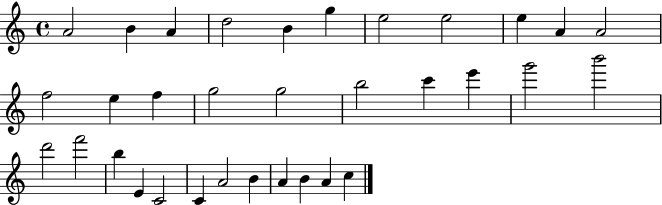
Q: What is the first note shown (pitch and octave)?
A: A4